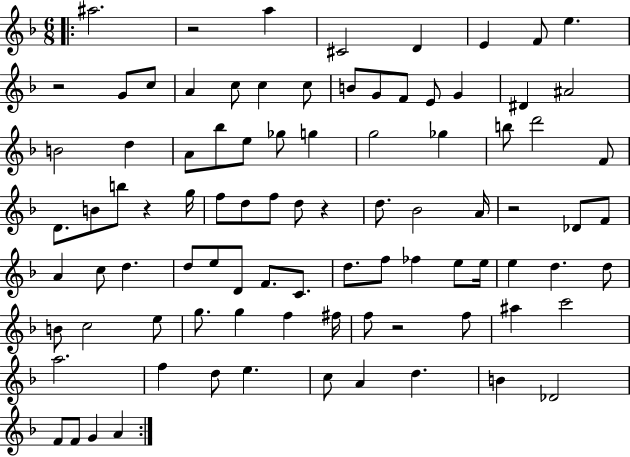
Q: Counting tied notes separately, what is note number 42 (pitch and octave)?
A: Bb4